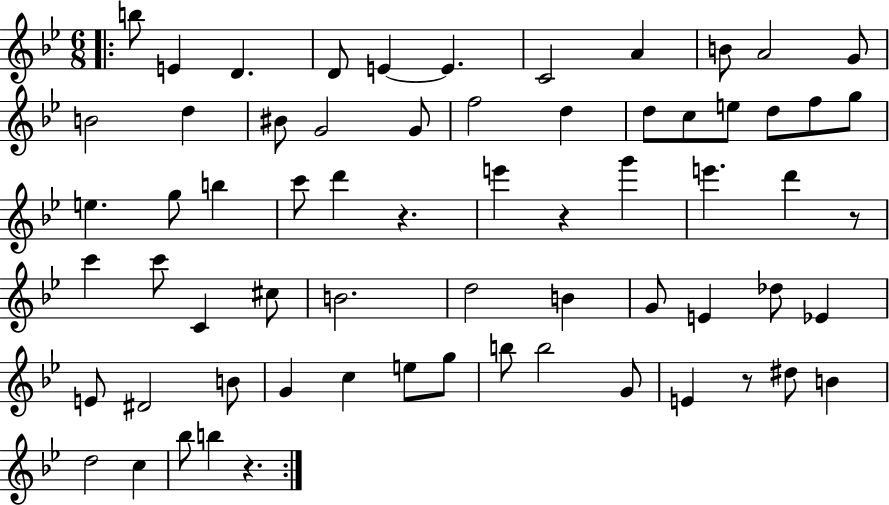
B5/e E4/q D4/q. D4/e E4/q E4/q. C4/h A4/q B4/e A4/h G4/e B4/h D5/q B#4/e G4/h G4/e F5/h D5/q D5/e C5/e E5/e D5/e F5/e G5/e E5/q. G5/e B5/q C6/e D6/q R/q. E6/q R/q G6/q E6/q. D6/q R/e C6/q C6/e C4/q C#5/e B4/h. D5/h B4/q G4/e E4/q Db5/e Eb4/q E4/e D#4/h B4/e G4/q C5/q E5/e G5/e B5/e B5/h G4/e E4/q R/e D#5/e B4/q D5/h C5/q Bb5/e B5/q R/q.